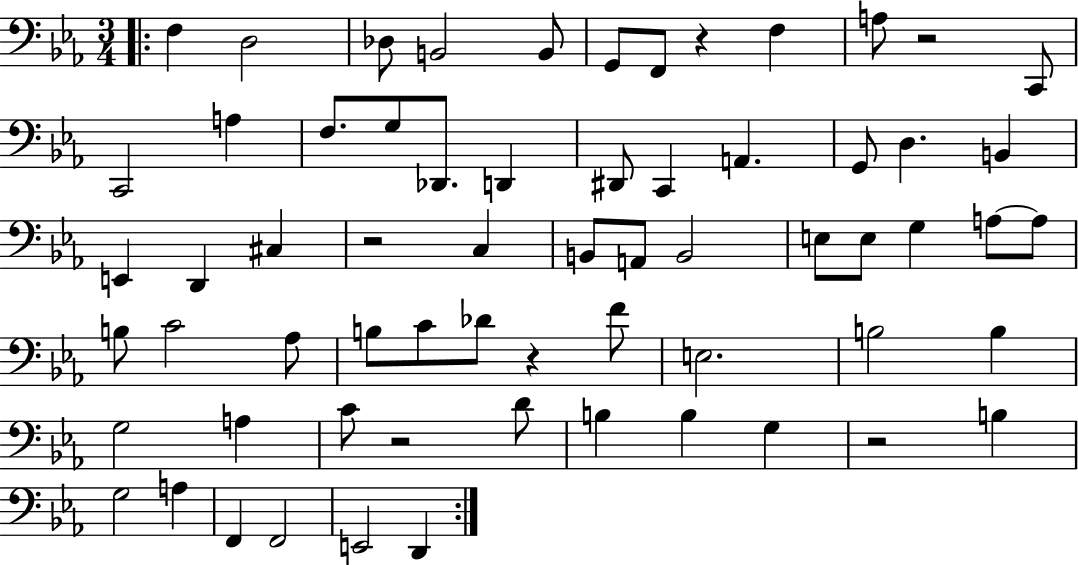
X:1
T:
M:3/4
L:1/8
K:Eb clef=bass
|: F,2 D,4 | _D, =B,,4 =B,, | G,, F,, z2 F,2 | =A, z4 C,, |
C,,4 =A,2 | F,3/2 G, _D,,3/2 =D,,2 | ^D,, C,,2 =A,,3 | G,, D,3 =B,,2 |
=E,,2 D,,2 ^C,2 | z4 C,2 | =B,, =A,, =B,,4 | =E, =E, G,2 =A,- =A, |
=B, C4 A, | =B, C _D z2 F | =E,6 | =B,4 =B,2 |
G,4 =A,2 | C z4 D | =B,2 =B,2 G,2 | z4 =B,2 |
G,4 =A,2 | F,,2 F,,4 | =E,,4 D,,2 :|